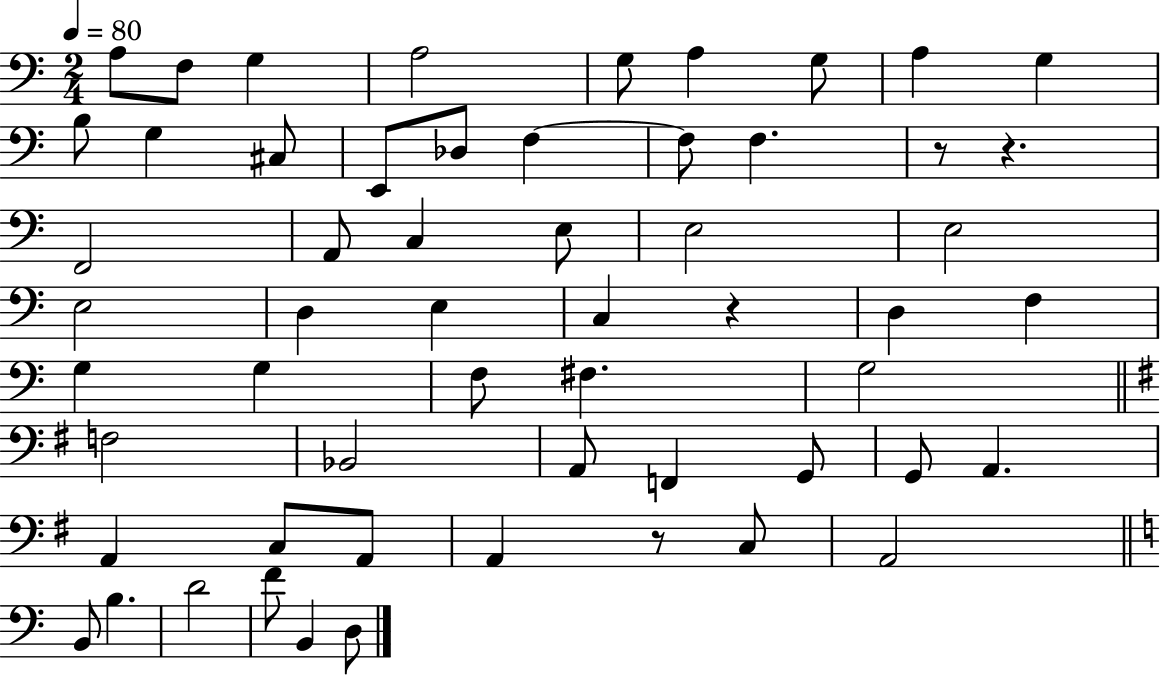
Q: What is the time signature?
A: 2/4